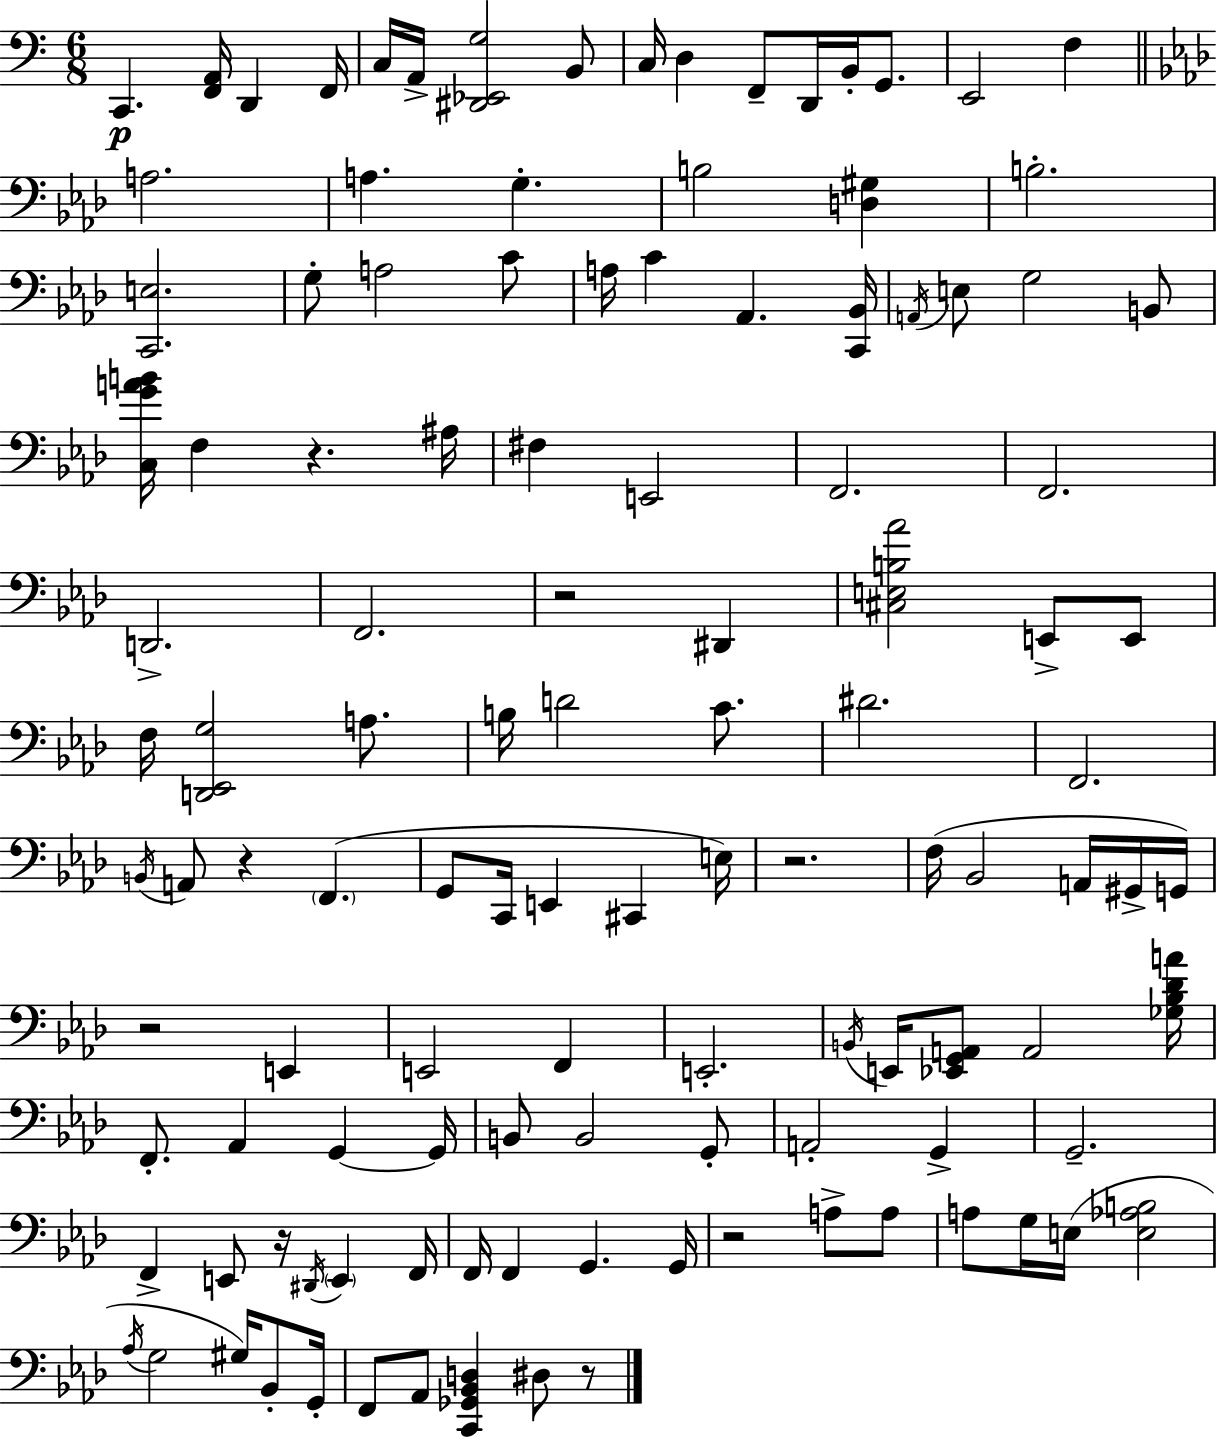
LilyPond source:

{
  \clef bass
  \numericTimeSignature
  \time 6/8
  \key c \major
  c,4.\p <f, a,>16 d,4 f,16 | c16 a,16-> <dis, ees, g>2 b,8 | c16 d4 f,8-- d,16 b,16-. g,8. | e,2 f4 | \break \bar "||" \break \key aes \major a2. | a4. g4.-. | b2 <d gis>4 | b2.-. | \break <c, e>2. | g8-. a2 c'8 | a16 c'4 aes,4. <c, bes,>16 | \acciaccatura { a,16 } e8 g2 b,8 | \break <c g' a' b'>16 f4 r4. ais16 | fis4 e,2 | f,2. | f,2. | \break d,2.-> | f,2. | r2 dis,4 | <cis e b aes'>2 e,8-> e,8 | \break f16 <d, ees, g>2 a8. | b16 d'2 c'8. | dis'2. | f,2. | \break \acciaccatura { b,16 } a,8 r4 \parenthesize f,4.( | g,8 c,16 e,4 cis,4 e16) | r2. | f16( bes,2 a,16 gis,16-> g,16) | \break r2 e,4 | e,2 f,4 | e,2.-. | \acciaccatura { b,16 } e,16 <ees, g, a,>8 a,2 <ges bes des' a'>16 | \break f,8.-. aes,4 g,4~ g,16 | b,8 b,2 g,8-. | a,2-. g,4-> | g,2.-- | \break f,4-> e,8 r16 \acciaccatura { dis,16 } \parenthesize e,4 f,16 | f,16 f,4 g,4. g,16 | r2 a8-> a8 | a8 g16 e16( <e aes b>2 | \break \acciaccatura { aes16 } g2 gis16) bes,8-. g,16-. | f,8 aes,8 <c, ges, bes, d>4 dis8 r8 | \bar "|."
}